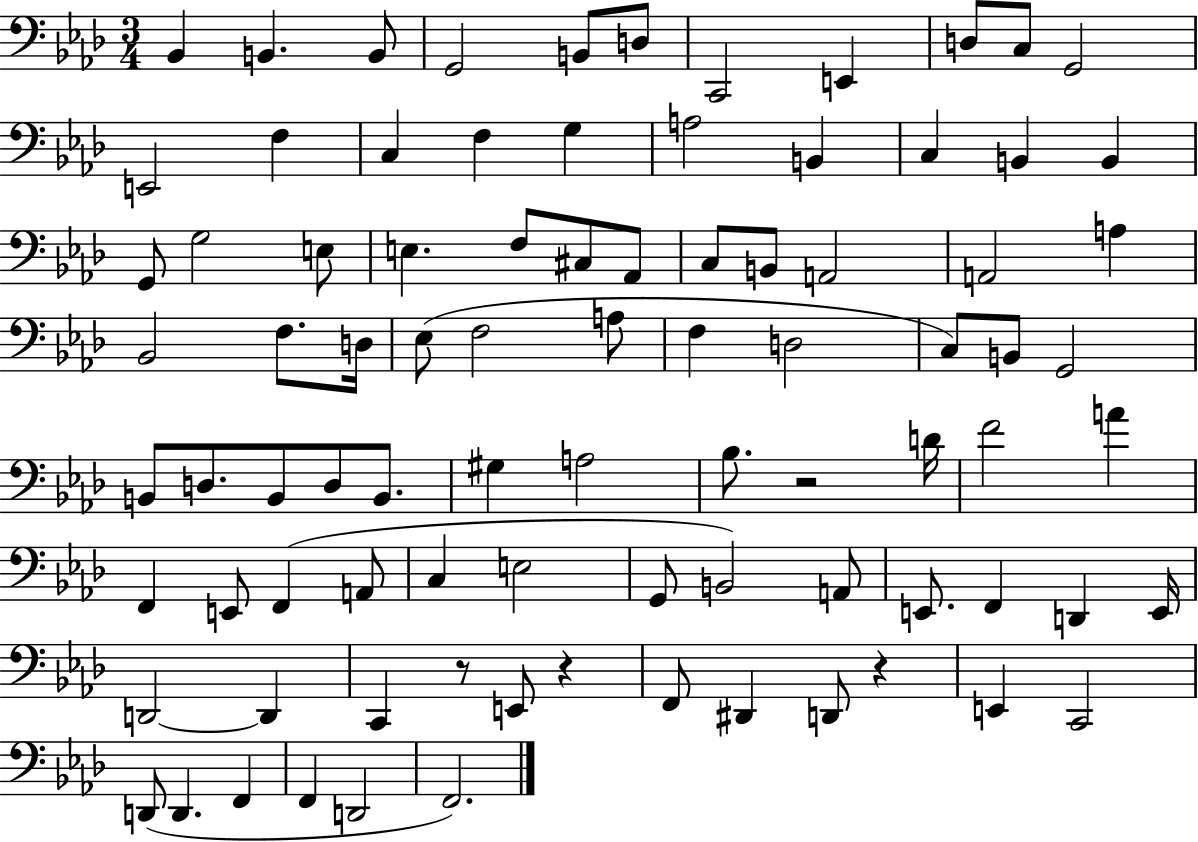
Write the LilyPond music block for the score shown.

{
  \clef bass
  \numericTimeSignature
  \time 3/4
  \key aes \major
  bes,4 b,4. b,8 | g,2 b,8 d8 | c,2 e,4 | d8 c8 g,2 | \break e,2 f4 | c4 f4 g4 | a2 b,4 | c4 b,4 b,4 | \break g,8 g2 e8 | e4. f8 cis8 aes,8 | c8 b,8 a,2 | a,2 a4 | \break bes,2 f8. d16 | ees8( f2 a8 | f4 d2 | c8) b,8 g,2 | \break b,8 d8. b,8 d8 b,8. | gis4 a2 | bes8. r2 d'16 | f'2 a'4 | \break f,4 e,8 f,4( a,8 | c4 e2 | g,8 b,2) a,8 | e,8. f,4 d,4 e,16 | \break d,2~ d,4 | c,4 r8 e,8 r4 | f,8 dis,4 d,8 r4 | e,4 c,2 | \break d,8( d,4. f,4 | f,4 d,2 | f,2.) | \bar "|."
}